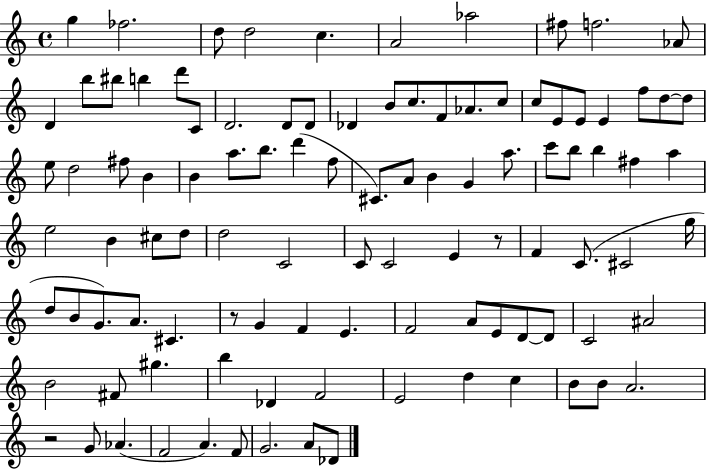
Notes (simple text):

G5/q Fb5/h. D5/e D5/h C5/q. A4/h Ab5/h F#5/e F5/h. Ab4/e D4/q B5/e B#5/e B5/q D6/e C4/e D4/h. D4/e D4/e Db4/q B4/e C5/e. F4/e Ab4/e. C5/e C5/e E4/e E4/e E4/q F5/e D5/e D5/e E5/e D5/h F#5/e B4/q B4/q A5/e. B5/e. D6/q F5/e C#4/e. A4/e B4/q G4/q A5/e. C6/e B5/e B5/q F#5/q A5/q E5/h B4/q C#5/e D5/e D5/h C4/h C4/e C4/h E4/q R/e F4/q C4/e. C#4/h G5/s D5/e B4/e G4/e. A4/e. C#4/q. R/e G4/q F4/q E4/q. F4/h A4/e E4/e D4/e D4/e C4/h A#4/h B4/h F#4/e G#5/q. B5/q Db4/q F4/h E4/h D5/q C5/q B4/e B4/e A4/h. R/h G4/e Ab4/q. F4/h A4/q. F4/e G4/h. A4/e Db4/e